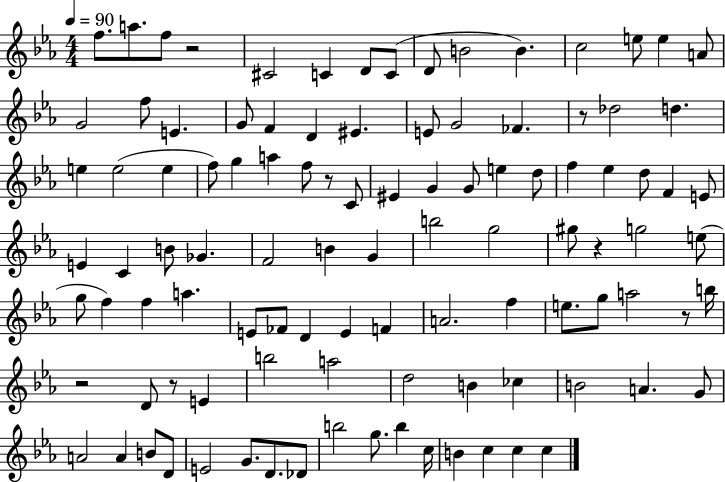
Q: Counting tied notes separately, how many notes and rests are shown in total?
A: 104